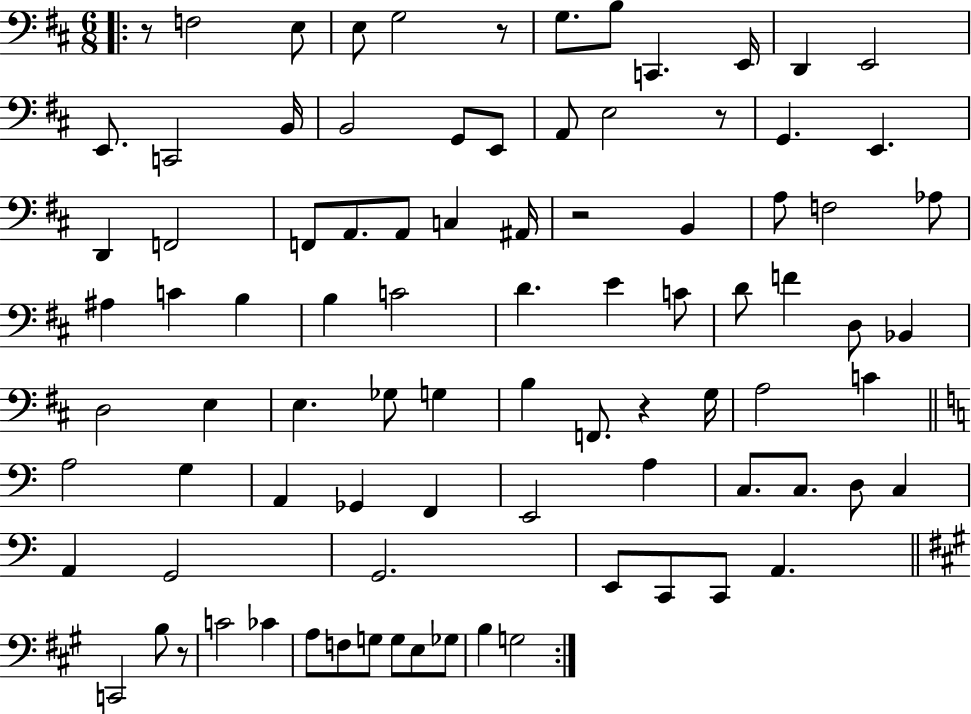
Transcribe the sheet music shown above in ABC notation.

X:1
T:
M:6/8
L:1/8
K:D clef=bass
|: z =F,4 E, | E, G,4 z | G,3/2 B, =C,,3 E,,/2 | D,,2 E,,4 |
E,,3/2 =C,,4 B,,/2 | B,,4 G,, E,, | A,, E,4 z | G,,3 E,,3 |
D,,2 =F,,4 | =F,, A,,3/2 A,, =C,2 ^A,,/2 | z4 B,,2 | A, =F,4 _A, |
^A,2 =C2 B,2 | B,2 =C4 | D3 E2 =C | D =F2 D, _B,,2 |
D,4 E,2 | E,3 _G, =G,2 | B,2 =F,,3/2 z2 G,/2 | A,4 =C2 ||
K:C clef=bass
A,4 G,2 | A,,2 _G,,2 F,,2 | E,,4 A,2 | C,3/2 C,3/2 D, C,2 |
A,,2 G,,4 | G,,6 | E,, C,, C,, A,,3 ||
K:A clef=bass
=C,,4 B, z | =C4 _C2 | A, =F, =G, =G, E, _G, | B,2 =G,4 :|